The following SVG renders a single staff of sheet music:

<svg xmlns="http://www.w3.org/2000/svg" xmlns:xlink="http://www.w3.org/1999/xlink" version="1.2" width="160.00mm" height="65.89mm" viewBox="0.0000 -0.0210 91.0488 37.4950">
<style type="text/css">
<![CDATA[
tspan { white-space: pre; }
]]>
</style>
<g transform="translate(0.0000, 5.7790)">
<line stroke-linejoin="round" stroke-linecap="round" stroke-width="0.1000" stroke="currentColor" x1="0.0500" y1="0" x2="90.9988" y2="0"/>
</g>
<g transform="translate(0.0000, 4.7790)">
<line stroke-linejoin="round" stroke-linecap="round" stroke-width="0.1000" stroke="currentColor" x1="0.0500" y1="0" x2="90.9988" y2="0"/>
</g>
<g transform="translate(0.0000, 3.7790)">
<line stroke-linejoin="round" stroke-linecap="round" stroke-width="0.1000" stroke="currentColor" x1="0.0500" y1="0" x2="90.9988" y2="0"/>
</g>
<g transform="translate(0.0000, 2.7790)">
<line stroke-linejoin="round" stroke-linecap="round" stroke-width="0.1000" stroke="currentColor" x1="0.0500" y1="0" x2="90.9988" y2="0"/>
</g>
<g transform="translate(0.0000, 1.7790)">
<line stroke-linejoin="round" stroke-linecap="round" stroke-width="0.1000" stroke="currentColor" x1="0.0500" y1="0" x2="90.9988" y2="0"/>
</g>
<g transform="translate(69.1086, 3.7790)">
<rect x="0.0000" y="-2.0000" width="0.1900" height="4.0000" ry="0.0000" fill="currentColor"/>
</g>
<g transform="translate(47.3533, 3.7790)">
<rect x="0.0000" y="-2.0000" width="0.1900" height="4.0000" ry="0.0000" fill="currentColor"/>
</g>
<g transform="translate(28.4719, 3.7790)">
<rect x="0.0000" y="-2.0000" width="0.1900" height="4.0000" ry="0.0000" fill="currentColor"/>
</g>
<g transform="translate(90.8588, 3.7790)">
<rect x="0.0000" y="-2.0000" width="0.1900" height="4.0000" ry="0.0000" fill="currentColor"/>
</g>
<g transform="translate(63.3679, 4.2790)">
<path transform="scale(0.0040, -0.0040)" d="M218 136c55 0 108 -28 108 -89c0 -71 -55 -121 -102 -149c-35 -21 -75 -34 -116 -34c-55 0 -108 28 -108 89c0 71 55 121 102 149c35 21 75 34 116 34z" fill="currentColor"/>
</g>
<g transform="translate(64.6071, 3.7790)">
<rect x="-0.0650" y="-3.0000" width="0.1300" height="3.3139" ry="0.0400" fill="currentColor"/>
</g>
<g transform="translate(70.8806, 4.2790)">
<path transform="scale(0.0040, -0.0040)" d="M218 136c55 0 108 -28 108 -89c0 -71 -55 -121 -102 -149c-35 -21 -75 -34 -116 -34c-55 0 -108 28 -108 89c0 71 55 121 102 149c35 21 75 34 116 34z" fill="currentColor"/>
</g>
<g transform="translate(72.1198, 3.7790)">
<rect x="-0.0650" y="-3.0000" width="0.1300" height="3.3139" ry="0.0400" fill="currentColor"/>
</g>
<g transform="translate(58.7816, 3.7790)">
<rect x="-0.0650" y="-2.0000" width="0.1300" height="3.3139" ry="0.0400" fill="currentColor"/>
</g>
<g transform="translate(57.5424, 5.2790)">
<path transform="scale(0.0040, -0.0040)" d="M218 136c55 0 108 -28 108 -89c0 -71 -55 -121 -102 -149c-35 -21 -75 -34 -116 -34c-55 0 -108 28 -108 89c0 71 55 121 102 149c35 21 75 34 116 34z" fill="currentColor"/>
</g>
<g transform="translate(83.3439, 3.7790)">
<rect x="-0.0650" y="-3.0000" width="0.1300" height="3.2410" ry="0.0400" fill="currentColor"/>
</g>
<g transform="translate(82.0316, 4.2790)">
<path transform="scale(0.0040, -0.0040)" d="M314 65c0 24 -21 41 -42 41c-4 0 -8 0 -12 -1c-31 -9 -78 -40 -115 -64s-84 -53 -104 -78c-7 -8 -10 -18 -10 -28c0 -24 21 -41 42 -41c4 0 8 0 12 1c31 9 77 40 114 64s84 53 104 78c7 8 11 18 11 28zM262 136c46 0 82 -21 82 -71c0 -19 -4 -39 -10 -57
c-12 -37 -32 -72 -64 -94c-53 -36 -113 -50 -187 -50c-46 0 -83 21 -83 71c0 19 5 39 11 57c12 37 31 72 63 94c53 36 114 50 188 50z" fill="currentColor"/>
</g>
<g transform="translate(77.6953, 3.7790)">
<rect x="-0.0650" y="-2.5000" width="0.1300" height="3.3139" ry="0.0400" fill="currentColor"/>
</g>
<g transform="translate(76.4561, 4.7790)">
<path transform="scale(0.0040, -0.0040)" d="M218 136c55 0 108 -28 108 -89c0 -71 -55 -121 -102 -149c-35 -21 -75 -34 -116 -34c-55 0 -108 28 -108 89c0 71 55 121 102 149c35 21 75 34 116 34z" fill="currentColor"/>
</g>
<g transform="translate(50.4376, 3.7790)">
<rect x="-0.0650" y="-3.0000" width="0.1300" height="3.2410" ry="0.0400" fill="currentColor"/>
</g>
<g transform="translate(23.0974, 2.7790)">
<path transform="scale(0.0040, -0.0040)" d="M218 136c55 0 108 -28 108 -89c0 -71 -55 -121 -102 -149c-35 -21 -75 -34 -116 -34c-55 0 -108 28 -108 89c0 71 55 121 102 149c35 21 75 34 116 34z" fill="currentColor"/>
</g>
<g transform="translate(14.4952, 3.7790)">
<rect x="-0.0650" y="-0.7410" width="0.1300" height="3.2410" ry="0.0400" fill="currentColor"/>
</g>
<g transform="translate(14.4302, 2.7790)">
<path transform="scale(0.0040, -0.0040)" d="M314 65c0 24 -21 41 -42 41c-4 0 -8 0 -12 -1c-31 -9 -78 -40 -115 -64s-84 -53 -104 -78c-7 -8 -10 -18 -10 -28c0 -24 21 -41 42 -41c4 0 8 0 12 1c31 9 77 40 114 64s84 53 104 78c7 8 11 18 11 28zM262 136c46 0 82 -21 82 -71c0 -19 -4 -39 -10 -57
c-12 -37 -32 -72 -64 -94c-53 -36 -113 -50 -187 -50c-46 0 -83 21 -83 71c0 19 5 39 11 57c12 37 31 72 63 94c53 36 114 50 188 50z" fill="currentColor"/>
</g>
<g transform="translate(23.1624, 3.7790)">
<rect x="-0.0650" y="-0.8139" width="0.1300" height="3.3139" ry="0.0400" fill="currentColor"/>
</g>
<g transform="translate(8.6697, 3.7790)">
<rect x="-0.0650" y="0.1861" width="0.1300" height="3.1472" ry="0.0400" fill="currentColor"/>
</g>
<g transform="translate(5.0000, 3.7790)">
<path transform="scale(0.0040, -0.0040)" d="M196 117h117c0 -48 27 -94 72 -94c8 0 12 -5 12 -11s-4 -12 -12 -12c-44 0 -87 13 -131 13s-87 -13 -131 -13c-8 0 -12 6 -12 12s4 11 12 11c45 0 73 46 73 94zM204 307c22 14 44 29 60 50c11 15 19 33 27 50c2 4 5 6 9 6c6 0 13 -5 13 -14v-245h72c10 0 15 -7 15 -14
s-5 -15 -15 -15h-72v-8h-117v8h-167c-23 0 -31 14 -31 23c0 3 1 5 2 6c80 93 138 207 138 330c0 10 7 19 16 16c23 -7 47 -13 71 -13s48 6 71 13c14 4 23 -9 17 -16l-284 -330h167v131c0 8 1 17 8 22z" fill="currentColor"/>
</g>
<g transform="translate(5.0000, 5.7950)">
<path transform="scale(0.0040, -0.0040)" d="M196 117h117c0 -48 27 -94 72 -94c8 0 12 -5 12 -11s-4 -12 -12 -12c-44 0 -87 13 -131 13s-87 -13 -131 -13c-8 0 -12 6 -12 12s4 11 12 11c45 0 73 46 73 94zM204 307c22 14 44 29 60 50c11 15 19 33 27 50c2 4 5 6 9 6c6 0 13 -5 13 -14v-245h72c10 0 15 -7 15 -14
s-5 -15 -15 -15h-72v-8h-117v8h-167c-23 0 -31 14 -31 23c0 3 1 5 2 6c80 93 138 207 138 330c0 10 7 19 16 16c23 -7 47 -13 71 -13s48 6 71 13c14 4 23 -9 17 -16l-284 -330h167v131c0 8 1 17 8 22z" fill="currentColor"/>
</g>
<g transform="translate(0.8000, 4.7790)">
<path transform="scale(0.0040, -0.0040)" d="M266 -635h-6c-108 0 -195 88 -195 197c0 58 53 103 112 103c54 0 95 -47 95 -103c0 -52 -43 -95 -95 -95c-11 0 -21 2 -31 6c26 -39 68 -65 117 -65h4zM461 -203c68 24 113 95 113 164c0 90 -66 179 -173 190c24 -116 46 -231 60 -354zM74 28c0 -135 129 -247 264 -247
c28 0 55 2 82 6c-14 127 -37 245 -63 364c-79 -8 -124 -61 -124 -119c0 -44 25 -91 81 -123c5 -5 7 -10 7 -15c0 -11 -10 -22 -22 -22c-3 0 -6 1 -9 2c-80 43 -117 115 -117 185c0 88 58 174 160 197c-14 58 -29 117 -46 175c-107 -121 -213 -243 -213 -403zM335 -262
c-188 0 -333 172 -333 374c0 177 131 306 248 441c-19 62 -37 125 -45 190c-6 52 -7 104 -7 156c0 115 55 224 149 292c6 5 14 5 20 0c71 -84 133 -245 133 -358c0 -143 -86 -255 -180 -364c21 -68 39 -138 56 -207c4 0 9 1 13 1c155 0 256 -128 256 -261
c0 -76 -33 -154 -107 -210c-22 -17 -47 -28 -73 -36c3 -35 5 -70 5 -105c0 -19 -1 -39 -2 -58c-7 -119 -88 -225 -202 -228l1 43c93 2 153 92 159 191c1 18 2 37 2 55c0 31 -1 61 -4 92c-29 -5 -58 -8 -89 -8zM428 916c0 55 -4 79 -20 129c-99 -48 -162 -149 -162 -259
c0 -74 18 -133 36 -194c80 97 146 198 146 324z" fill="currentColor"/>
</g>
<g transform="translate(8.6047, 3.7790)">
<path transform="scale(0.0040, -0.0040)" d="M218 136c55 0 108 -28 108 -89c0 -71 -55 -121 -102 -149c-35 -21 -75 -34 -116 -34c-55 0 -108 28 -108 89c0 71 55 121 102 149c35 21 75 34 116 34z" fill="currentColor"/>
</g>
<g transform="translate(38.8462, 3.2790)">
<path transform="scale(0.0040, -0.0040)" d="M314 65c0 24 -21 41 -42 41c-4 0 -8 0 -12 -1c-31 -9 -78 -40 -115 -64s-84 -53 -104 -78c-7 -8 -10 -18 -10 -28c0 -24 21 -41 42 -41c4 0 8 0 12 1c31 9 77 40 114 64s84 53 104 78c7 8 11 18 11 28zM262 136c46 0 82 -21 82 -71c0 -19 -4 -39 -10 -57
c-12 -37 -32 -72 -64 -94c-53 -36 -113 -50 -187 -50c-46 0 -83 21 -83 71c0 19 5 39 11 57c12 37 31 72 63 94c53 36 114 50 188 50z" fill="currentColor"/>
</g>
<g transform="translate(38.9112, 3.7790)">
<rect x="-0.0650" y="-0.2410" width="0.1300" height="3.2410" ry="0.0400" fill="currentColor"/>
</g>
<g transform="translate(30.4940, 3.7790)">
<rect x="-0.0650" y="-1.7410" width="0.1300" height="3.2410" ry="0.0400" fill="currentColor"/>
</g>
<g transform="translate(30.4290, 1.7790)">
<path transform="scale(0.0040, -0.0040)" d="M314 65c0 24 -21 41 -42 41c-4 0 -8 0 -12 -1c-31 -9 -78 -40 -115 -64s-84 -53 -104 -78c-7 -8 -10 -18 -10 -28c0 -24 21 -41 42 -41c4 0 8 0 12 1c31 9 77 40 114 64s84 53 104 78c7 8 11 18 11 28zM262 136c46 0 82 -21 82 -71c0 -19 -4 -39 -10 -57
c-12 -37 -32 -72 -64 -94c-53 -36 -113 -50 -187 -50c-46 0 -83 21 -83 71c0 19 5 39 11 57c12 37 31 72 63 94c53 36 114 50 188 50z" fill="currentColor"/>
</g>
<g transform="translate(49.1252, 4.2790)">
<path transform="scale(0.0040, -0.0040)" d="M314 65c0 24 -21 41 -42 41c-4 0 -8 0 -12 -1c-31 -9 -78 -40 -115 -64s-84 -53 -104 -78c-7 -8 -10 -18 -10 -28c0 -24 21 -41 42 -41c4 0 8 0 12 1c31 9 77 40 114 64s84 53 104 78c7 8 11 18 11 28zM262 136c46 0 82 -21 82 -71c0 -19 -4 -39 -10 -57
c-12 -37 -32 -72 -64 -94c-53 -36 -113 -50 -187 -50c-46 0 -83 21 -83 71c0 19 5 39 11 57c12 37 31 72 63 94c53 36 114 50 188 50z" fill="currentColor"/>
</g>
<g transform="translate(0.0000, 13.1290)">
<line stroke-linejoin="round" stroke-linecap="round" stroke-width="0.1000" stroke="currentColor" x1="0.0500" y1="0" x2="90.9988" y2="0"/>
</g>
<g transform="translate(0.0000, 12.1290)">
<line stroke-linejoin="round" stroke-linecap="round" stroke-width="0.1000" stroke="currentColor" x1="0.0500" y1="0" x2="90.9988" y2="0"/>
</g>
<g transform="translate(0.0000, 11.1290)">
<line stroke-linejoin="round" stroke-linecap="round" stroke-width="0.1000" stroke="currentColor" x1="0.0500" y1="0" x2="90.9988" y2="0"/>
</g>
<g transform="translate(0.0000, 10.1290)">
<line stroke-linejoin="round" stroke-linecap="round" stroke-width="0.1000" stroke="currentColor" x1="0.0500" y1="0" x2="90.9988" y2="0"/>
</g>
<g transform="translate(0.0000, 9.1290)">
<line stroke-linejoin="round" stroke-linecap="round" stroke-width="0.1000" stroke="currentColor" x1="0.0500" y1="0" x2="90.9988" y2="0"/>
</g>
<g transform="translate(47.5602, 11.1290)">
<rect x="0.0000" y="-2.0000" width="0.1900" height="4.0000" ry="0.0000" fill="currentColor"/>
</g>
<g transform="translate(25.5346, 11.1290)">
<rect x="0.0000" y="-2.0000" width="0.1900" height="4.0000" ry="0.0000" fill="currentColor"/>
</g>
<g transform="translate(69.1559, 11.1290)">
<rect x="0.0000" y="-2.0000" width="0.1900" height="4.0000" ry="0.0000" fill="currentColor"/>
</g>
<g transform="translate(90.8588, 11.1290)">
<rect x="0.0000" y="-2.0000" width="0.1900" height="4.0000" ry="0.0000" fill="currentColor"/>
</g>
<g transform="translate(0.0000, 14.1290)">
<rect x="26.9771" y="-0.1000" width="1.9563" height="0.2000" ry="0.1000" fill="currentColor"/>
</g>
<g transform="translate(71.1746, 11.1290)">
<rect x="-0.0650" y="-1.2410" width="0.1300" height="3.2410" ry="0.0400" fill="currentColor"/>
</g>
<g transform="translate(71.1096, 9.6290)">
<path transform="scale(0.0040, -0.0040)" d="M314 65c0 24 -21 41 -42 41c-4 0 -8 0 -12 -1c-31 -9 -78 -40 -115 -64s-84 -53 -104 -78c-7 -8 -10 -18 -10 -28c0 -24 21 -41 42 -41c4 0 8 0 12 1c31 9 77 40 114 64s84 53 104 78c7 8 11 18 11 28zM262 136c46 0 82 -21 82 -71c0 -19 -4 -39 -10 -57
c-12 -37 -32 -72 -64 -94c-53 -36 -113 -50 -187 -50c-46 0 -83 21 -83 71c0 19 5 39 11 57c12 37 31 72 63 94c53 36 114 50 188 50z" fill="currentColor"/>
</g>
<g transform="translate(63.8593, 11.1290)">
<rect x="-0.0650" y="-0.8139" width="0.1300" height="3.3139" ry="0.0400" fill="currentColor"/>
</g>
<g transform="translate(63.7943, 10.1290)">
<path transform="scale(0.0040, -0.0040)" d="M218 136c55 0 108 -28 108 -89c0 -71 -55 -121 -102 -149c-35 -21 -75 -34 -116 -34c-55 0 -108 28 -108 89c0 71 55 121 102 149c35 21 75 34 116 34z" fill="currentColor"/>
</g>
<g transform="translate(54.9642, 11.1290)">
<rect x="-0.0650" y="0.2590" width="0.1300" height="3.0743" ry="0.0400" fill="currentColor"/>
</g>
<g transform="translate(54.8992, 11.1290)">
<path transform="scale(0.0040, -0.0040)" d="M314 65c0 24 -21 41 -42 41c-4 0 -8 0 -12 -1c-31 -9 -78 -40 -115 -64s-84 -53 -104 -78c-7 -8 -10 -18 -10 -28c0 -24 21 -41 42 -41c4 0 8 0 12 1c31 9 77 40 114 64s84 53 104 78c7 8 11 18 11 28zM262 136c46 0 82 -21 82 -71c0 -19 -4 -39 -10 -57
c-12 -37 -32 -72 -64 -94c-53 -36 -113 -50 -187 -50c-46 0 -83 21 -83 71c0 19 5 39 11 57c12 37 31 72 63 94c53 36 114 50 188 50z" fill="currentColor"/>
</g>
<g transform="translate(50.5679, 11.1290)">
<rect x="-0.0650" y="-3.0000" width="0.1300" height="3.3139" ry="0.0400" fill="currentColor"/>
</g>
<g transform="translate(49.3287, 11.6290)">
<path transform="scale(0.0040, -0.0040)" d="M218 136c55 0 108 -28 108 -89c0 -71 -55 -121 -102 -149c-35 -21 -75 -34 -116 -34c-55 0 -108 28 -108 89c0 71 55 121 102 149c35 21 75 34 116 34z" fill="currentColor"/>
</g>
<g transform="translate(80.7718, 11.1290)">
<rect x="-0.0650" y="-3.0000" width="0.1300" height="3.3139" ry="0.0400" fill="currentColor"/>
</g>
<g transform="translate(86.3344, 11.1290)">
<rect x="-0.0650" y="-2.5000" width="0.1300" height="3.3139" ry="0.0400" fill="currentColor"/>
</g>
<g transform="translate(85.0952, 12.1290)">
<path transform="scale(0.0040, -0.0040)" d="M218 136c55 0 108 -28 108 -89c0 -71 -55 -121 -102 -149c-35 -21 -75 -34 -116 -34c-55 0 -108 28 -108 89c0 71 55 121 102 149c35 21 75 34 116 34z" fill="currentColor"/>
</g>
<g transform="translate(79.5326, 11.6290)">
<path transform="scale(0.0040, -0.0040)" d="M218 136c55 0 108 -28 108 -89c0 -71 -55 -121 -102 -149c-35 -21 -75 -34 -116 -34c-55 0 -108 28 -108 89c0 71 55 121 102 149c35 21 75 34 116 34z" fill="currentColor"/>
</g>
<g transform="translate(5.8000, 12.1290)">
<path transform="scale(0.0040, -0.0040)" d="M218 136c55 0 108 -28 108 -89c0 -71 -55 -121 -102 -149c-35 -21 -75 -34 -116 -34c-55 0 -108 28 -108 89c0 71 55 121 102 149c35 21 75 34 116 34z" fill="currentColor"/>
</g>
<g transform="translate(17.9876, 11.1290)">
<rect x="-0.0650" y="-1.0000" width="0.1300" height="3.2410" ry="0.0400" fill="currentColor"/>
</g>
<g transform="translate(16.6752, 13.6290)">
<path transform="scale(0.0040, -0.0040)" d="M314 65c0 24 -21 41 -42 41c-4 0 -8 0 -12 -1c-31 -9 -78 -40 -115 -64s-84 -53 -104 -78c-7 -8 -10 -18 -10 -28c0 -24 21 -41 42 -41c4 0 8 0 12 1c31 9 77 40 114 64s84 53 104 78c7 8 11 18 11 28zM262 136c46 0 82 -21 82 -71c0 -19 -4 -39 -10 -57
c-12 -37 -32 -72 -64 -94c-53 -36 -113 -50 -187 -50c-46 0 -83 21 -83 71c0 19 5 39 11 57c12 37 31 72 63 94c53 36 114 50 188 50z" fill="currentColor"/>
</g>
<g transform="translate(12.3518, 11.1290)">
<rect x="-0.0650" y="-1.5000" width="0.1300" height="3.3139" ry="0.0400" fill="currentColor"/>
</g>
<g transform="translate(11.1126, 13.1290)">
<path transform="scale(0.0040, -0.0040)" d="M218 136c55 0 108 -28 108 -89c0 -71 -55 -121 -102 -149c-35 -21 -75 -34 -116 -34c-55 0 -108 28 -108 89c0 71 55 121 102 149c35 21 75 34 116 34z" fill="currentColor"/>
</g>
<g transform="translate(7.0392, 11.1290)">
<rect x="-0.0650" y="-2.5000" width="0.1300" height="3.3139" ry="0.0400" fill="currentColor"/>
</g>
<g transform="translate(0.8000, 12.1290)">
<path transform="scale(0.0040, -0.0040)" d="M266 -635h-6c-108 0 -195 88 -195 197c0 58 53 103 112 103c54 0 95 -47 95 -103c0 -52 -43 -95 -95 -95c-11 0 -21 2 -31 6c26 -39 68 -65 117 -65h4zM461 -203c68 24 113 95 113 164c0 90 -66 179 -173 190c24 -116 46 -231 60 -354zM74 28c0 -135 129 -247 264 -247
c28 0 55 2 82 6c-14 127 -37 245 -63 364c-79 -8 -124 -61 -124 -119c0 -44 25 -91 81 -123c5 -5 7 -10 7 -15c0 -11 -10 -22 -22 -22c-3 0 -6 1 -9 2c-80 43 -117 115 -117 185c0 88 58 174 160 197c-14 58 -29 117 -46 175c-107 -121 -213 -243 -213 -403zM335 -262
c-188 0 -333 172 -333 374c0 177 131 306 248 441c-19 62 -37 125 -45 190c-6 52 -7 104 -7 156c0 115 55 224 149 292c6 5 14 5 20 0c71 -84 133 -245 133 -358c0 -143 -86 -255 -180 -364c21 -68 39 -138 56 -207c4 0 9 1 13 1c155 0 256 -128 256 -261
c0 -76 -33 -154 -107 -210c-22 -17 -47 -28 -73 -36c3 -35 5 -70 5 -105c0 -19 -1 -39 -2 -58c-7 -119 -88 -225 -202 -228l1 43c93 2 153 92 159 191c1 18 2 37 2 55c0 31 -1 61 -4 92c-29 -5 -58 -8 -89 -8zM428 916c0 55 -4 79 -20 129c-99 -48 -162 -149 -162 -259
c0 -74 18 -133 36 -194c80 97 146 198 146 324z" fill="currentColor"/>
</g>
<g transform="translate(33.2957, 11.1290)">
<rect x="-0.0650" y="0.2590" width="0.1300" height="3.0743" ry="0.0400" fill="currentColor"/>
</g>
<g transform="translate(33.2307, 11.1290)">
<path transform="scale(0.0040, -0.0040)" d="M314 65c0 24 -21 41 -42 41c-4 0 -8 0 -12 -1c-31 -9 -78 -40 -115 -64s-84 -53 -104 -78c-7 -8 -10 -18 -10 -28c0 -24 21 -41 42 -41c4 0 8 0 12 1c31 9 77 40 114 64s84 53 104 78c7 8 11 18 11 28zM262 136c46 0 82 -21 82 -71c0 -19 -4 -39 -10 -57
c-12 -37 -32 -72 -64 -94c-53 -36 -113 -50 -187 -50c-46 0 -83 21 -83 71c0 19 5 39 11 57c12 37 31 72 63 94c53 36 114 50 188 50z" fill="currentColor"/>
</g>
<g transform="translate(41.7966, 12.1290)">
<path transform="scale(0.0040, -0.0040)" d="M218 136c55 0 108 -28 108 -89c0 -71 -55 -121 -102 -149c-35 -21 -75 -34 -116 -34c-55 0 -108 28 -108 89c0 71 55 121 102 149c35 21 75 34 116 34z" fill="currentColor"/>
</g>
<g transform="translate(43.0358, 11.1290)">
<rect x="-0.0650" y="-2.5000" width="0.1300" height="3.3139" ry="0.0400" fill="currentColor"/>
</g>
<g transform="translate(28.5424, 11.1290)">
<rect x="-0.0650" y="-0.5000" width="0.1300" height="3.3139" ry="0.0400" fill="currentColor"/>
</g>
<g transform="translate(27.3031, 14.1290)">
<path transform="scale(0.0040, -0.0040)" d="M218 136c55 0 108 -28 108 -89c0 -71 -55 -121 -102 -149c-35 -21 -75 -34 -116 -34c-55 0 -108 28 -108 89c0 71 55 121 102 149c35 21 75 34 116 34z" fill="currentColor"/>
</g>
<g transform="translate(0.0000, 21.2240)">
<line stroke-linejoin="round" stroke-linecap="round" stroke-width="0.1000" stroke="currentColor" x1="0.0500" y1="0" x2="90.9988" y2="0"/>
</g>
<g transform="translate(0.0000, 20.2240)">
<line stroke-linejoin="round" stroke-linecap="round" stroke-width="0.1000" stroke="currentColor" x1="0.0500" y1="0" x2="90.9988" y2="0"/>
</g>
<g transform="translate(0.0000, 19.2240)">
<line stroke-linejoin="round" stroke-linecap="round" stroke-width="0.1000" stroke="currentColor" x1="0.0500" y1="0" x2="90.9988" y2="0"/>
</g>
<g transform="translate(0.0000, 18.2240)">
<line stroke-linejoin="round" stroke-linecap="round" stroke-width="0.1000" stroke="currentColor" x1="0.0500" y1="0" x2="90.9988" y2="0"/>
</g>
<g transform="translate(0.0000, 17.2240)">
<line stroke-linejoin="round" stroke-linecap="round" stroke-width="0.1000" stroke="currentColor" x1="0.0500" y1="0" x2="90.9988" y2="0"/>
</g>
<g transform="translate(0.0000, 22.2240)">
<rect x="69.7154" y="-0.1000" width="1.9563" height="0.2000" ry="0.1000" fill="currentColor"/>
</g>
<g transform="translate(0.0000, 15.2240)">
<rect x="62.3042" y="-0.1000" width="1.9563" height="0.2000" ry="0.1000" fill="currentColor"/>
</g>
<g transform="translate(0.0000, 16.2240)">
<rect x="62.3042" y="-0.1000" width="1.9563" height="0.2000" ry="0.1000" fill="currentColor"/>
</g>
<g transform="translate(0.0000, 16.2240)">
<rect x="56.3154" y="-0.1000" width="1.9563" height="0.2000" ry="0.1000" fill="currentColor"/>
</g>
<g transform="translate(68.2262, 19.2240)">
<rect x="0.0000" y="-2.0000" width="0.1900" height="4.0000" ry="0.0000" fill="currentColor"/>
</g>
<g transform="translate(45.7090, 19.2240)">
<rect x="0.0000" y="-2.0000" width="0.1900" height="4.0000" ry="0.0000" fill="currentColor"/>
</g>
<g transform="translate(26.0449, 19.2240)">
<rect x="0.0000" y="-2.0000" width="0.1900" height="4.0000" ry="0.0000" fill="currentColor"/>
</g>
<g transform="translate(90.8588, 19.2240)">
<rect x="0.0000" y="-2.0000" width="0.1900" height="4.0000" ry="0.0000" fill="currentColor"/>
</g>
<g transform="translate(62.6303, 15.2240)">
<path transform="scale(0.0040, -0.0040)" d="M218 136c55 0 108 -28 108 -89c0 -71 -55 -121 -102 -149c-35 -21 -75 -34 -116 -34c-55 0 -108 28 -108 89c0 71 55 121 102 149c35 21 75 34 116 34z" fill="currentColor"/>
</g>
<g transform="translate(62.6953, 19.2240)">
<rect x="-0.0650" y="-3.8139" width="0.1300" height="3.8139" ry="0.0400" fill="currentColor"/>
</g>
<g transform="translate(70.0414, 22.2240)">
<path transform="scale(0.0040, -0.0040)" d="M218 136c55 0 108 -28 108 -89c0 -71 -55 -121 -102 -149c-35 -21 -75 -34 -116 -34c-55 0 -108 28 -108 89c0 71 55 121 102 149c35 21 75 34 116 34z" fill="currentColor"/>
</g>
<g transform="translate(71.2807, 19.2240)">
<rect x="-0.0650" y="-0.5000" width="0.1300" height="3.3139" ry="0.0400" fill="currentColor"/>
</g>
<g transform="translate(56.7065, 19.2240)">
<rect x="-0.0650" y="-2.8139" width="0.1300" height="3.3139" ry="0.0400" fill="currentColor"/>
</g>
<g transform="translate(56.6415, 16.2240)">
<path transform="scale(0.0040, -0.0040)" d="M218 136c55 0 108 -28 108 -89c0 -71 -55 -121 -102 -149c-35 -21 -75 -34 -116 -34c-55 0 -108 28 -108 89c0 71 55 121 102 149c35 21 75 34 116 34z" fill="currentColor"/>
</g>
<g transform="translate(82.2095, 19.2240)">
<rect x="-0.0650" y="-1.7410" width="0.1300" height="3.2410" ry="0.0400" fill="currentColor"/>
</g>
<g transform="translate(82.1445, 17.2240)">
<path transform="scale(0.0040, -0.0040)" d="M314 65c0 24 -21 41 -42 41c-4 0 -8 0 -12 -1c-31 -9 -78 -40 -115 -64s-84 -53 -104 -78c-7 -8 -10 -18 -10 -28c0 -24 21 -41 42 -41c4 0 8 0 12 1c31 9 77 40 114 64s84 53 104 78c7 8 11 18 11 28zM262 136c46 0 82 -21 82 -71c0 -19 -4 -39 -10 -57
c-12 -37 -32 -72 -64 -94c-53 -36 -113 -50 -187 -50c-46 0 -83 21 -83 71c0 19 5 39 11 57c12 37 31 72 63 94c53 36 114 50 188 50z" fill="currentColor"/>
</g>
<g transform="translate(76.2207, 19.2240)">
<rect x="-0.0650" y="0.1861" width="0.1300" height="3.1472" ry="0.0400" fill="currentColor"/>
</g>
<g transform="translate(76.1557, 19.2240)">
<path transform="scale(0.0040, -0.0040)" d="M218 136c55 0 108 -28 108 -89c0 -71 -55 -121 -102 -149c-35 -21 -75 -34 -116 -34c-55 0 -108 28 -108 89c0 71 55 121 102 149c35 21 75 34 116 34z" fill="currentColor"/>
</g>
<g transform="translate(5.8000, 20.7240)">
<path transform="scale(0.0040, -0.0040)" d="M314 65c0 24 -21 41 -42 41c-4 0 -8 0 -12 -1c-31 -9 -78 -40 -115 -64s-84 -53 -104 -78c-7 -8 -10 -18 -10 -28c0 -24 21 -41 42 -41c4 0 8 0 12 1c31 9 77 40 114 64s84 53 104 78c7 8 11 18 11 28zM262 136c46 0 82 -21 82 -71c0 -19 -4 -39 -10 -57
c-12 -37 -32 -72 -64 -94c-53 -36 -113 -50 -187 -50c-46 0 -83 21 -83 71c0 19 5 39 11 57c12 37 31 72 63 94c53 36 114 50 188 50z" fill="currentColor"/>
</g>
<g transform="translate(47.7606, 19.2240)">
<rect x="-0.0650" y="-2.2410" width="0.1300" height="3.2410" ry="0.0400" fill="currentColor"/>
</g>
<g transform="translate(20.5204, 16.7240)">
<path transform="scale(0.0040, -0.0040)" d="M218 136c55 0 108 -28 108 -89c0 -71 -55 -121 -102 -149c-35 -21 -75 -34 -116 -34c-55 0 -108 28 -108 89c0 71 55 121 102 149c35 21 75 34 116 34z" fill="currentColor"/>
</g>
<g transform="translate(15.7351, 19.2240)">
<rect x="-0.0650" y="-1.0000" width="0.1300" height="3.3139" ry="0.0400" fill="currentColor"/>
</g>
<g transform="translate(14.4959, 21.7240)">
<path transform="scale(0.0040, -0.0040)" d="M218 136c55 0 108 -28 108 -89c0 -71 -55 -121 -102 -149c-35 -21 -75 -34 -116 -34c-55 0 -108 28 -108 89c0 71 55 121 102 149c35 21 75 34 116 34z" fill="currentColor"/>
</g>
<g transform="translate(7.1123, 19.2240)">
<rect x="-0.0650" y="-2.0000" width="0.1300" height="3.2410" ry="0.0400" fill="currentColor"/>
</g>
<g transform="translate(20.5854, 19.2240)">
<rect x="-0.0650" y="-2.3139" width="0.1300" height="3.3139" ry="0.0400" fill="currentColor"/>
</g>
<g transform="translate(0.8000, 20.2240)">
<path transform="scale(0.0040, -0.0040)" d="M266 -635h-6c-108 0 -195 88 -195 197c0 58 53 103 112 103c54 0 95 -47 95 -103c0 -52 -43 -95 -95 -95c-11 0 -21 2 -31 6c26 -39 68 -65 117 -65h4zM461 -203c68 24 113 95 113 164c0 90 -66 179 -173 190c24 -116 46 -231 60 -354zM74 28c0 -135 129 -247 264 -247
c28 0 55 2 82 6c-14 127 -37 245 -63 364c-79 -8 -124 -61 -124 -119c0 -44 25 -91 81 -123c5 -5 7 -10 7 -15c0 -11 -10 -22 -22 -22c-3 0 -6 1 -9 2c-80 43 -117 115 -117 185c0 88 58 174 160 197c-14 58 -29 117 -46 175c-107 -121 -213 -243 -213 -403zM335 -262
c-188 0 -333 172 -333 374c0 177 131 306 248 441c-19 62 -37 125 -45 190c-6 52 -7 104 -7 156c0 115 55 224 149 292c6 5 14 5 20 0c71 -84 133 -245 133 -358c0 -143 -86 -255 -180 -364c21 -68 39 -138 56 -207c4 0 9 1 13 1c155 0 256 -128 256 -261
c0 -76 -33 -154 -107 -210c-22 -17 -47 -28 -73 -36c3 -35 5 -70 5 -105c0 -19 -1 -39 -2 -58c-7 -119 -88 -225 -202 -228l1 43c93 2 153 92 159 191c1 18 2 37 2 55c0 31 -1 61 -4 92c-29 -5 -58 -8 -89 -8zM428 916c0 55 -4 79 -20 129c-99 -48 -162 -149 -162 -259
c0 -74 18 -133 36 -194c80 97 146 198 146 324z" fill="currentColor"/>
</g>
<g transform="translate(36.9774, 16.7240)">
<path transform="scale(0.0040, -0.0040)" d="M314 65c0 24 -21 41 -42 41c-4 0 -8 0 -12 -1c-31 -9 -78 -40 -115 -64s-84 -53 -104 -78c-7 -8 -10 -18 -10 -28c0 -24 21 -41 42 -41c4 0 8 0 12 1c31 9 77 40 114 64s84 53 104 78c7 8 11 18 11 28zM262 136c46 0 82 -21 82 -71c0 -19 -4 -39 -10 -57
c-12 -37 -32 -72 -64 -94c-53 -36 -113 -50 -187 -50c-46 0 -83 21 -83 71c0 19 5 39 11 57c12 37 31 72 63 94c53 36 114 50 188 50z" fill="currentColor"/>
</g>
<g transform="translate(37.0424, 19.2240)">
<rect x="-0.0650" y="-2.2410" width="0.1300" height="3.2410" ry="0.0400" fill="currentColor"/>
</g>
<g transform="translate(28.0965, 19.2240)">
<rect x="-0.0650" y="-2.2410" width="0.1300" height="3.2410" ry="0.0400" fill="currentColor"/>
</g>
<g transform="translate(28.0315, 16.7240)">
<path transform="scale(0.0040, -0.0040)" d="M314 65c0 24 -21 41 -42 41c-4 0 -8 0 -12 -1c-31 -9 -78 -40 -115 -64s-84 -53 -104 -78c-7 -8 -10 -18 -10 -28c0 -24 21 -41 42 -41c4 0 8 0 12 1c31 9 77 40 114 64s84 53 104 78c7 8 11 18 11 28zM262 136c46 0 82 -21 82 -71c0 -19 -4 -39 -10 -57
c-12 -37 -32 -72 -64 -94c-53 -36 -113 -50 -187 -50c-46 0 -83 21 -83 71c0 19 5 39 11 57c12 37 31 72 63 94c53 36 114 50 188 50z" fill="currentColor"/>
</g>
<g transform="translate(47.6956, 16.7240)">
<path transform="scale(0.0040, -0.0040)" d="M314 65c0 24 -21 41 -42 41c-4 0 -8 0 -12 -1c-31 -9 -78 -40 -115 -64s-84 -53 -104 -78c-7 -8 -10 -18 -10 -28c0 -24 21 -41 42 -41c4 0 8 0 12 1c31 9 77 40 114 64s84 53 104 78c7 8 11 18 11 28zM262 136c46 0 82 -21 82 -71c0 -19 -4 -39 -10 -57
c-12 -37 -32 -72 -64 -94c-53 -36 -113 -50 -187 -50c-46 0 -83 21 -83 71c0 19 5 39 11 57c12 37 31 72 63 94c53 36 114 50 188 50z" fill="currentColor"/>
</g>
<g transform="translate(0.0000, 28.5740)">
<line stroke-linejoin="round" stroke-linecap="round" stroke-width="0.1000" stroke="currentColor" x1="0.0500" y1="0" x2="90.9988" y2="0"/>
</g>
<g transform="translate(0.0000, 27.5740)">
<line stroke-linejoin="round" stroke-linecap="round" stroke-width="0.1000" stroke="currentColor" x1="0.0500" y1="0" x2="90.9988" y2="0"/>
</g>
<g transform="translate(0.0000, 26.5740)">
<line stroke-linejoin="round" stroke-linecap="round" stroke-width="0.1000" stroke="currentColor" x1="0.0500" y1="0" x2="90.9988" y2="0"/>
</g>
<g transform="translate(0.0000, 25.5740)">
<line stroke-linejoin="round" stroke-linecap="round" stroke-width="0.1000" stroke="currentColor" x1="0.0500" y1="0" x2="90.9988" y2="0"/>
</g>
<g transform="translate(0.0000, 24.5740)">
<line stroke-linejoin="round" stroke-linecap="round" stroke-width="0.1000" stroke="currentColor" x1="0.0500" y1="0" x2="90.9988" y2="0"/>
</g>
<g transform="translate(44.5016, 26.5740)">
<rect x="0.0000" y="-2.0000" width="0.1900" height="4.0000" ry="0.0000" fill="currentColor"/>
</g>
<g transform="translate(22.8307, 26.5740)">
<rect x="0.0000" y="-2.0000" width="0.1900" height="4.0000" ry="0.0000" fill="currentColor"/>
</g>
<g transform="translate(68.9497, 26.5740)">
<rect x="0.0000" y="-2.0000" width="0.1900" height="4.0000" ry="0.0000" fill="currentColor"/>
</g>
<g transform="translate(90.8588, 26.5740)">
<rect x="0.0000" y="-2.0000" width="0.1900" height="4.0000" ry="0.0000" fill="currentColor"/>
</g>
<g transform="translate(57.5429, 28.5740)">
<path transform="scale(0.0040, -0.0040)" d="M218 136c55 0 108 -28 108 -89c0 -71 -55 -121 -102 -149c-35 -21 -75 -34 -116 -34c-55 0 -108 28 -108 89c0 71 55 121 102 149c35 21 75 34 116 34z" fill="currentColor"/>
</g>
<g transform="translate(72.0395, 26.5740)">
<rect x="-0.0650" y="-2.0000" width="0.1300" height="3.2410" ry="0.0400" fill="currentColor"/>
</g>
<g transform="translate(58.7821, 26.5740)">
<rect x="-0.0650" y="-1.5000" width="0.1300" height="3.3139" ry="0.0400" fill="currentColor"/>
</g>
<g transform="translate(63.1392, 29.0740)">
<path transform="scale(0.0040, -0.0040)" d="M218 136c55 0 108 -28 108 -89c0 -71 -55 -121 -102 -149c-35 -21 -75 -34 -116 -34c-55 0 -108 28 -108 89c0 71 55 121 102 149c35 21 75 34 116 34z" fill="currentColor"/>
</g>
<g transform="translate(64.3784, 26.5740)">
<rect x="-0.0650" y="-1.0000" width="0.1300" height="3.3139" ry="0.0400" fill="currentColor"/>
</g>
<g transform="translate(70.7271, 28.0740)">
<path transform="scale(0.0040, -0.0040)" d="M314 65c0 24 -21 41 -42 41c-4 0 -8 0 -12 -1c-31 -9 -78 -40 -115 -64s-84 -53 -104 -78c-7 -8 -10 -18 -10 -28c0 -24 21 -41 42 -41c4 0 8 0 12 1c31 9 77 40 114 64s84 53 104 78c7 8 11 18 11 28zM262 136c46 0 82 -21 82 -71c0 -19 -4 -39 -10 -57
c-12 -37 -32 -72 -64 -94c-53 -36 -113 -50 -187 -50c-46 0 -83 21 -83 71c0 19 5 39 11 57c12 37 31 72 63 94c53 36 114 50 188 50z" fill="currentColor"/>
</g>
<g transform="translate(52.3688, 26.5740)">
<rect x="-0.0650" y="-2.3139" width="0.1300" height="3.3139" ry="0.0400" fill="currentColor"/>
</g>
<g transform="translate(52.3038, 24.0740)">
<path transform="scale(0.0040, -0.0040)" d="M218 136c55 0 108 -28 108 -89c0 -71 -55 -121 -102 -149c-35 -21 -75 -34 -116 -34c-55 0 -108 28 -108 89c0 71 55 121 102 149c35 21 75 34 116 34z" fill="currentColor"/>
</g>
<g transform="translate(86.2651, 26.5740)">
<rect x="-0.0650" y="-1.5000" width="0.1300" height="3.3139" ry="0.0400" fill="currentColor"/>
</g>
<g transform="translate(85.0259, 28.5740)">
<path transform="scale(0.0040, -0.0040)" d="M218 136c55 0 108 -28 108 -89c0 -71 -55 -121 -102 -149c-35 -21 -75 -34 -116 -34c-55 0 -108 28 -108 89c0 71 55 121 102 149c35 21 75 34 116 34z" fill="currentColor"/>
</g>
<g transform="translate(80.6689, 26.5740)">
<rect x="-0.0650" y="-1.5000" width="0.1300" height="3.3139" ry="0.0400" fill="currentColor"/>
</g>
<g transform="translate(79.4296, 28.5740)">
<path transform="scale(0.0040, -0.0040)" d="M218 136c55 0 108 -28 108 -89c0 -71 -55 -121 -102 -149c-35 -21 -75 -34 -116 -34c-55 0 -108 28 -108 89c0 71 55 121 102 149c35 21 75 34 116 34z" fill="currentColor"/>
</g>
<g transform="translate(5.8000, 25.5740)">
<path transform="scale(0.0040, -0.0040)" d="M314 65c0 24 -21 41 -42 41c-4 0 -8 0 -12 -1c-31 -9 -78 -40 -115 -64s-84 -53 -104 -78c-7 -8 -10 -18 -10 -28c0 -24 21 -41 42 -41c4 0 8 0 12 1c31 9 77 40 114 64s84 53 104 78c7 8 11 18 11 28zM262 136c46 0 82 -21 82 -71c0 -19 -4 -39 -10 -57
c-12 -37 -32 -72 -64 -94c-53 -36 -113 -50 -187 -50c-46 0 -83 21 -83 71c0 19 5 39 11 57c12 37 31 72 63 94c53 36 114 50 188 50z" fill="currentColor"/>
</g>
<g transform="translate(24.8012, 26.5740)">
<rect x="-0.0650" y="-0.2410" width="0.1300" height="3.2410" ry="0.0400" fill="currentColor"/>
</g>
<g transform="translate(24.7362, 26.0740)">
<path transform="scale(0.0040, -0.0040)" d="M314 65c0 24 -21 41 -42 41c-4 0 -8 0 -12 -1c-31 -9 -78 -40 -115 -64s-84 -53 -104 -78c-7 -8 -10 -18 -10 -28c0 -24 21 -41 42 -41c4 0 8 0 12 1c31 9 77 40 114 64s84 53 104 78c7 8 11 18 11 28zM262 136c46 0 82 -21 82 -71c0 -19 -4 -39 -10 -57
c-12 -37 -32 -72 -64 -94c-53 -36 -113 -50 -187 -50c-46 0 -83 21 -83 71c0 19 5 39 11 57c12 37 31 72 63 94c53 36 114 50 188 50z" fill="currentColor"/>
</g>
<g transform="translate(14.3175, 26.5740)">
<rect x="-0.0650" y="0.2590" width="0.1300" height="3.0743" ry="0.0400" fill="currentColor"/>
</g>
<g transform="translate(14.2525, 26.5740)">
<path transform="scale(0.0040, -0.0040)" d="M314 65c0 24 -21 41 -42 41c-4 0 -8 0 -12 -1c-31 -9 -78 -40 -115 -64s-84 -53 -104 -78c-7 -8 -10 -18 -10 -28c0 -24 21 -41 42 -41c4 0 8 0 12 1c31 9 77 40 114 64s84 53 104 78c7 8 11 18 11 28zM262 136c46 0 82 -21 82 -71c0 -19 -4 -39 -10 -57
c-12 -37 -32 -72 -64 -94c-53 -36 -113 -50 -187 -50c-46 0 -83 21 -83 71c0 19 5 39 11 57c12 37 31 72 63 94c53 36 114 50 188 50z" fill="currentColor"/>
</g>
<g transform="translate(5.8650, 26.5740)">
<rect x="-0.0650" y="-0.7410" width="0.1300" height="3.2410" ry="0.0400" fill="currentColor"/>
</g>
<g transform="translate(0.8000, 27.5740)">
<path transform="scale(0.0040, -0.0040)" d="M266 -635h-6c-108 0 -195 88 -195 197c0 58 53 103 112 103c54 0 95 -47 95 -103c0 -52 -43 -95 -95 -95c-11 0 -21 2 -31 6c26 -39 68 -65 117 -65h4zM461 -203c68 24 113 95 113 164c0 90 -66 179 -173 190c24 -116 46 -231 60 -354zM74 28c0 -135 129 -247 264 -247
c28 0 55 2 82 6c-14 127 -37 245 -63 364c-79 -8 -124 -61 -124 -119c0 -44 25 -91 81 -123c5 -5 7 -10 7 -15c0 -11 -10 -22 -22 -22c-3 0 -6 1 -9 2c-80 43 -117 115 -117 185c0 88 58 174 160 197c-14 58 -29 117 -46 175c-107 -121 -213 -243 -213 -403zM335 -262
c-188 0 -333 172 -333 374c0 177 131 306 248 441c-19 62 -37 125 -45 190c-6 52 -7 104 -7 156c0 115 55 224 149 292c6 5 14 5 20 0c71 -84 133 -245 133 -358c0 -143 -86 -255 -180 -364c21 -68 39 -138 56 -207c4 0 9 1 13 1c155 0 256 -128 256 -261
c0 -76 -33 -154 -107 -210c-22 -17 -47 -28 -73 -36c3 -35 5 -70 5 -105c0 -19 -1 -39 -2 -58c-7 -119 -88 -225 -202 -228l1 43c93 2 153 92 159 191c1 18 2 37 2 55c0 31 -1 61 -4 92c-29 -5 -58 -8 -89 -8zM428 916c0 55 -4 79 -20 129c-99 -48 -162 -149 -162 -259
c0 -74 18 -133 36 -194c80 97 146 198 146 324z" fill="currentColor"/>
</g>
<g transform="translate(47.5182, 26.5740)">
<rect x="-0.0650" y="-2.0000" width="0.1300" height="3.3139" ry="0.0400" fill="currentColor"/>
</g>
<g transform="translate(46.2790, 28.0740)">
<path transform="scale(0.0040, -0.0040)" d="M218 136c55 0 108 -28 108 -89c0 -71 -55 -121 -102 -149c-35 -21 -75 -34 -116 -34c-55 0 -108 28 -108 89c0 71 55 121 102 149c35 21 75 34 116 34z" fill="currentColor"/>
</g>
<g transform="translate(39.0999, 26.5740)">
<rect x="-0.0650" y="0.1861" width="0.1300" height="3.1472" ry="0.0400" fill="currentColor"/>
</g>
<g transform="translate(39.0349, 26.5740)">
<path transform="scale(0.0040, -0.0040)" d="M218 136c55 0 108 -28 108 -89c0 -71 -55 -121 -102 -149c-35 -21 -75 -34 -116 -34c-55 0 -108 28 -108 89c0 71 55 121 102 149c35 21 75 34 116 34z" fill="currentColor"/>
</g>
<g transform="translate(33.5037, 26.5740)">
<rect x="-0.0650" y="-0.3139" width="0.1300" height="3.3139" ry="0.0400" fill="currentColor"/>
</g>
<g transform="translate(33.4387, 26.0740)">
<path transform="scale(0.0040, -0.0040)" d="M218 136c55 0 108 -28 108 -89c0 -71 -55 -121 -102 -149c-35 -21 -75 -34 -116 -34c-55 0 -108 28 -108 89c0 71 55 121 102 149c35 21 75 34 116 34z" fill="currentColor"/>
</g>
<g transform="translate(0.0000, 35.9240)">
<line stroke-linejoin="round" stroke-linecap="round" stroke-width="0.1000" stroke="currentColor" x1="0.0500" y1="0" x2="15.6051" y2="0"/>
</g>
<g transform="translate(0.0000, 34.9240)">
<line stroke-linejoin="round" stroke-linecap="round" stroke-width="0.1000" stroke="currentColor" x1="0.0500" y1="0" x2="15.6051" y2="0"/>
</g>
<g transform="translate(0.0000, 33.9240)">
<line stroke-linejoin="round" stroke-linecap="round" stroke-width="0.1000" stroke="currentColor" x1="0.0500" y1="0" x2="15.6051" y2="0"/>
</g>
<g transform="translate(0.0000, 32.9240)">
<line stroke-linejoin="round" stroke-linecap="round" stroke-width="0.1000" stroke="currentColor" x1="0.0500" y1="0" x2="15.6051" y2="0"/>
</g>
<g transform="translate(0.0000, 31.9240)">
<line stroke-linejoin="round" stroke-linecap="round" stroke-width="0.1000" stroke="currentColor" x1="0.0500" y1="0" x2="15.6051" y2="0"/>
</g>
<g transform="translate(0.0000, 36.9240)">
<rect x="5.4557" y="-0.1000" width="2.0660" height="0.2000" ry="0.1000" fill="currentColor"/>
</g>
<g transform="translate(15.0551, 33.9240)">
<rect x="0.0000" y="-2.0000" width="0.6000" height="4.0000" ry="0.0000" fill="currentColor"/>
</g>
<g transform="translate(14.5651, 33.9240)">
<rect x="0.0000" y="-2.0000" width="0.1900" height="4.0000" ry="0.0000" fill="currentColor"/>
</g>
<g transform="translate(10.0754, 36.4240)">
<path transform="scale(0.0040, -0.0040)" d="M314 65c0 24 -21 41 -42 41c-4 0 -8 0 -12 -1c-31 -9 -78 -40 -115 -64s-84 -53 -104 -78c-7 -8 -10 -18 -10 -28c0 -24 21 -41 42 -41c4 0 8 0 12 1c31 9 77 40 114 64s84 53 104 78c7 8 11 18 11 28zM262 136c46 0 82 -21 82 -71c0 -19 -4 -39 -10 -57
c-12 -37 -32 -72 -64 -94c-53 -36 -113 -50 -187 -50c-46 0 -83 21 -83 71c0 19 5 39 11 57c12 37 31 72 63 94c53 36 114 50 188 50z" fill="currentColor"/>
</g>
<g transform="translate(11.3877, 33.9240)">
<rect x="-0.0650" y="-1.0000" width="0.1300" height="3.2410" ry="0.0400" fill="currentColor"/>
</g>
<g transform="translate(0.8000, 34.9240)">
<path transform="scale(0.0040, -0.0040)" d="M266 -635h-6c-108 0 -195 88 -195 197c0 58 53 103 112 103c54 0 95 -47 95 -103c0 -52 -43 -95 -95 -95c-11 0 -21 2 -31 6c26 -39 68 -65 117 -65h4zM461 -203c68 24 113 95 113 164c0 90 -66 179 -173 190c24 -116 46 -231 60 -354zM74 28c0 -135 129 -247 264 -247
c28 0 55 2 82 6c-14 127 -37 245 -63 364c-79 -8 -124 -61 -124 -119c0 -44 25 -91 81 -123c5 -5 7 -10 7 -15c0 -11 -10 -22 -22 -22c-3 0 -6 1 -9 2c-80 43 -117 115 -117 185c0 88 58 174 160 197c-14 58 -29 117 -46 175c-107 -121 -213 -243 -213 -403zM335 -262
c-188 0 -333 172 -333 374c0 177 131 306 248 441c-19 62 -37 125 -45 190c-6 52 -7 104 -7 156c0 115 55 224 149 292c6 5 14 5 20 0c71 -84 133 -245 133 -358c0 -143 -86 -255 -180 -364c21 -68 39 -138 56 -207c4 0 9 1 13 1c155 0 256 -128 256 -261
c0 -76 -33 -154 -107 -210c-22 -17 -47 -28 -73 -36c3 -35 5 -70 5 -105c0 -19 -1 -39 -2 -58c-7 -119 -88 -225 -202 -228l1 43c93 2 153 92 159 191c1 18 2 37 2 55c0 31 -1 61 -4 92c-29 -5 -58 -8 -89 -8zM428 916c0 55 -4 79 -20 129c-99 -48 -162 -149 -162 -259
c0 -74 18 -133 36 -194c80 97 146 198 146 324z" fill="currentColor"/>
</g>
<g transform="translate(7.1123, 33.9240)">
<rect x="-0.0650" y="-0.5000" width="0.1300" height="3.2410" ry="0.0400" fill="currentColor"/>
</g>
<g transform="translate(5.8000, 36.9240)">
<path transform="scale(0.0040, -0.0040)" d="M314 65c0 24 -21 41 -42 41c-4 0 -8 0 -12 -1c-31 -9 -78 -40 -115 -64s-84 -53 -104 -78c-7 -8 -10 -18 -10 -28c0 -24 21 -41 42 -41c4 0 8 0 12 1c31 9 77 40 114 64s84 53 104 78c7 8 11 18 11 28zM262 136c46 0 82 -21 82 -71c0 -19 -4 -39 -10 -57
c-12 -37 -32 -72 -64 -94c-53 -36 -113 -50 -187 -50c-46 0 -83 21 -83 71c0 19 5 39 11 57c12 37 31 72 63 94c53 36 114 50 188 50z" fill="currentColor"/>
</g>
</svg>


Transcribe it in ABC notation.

X:1
T:
M:4/4
L:1/8
K:C
B2 d4 d2 | f4 c4 | A4 F2 A2 | A2 G2 A4 |
G2 E2 D4 | C2 B4 G2 | A2 B4 d2 | e4 A2 G2 |
F4 D2 g2 | g4 g4 | g4 a2 c'2 | C2 B2 f4 |
d4 B4 | c4 c2 B2 | F2 g2 E2 D2 | F4 E2 E2 |
C4 D4 |]